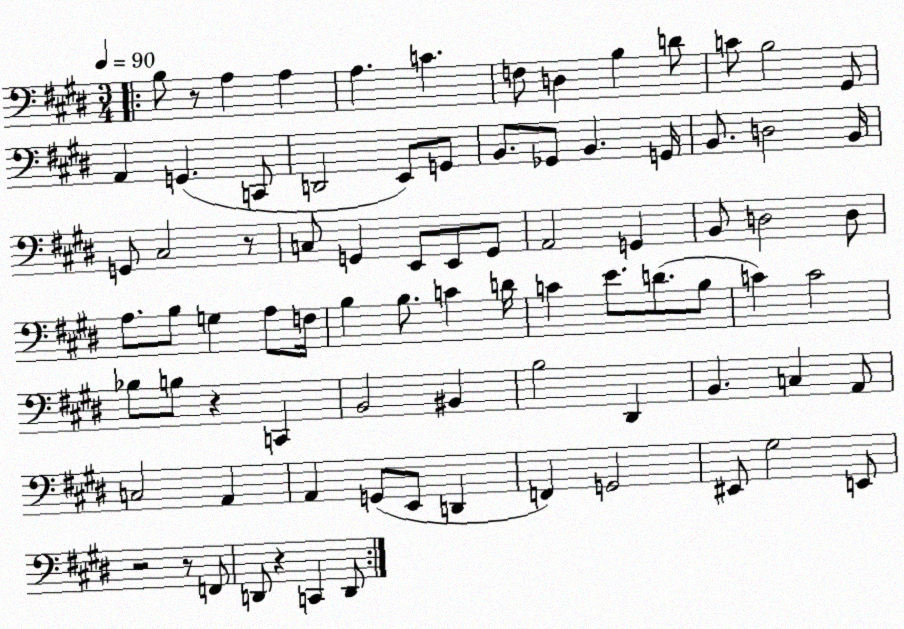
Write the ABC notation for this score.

X:1
T:
M:3/4
L:1/8
Q:1/4=90
K:E clef=bass
|: B, z A,2 A,2 | A,3 =C3 | =F, =D,2 B,2 =D | =C B,4 G,, |
A,,2 (=G,,3 =C,, | =D,,4 E,,) =G,, | B,,3/2 _G,, B,,3 =G,,/2 | B,,3/2 =D,4 B,,/2 |
=G,, C,4 z | =C, =G,,2 E,, E,, =G,, | A,,4 =G,,2 | B,, =D,4 =D, |
A,3/2 B, =G,2 A, =F,/2 | B,2 B,3/2 =C2 =D/2 | =C2 E3/2 (=D3/2 B, | =C2) =C4 |
_B, =B, z2 =C,,2 | B,,4 ^B,,2 | B,4 D,,2 | B,,3 =C,2 A,, |
=C,4 A,,2 | A,,2 (=G,, E,, =D,,2 | =F,,2) =G,,4 | ^E,, G,4 =E,, |
z4 z =F,, | =D,, z2 =C,,2 =D,, :|